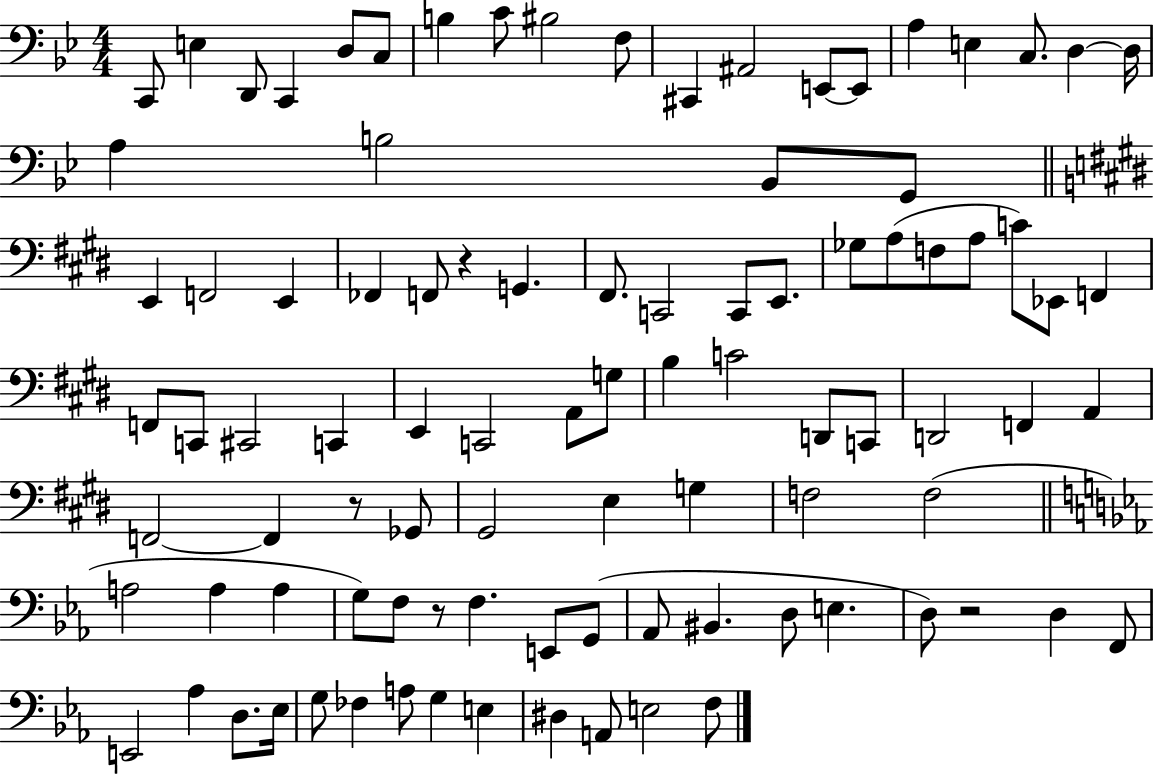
X:1
T:
M:4/4
L:1/8
K:Bb clef=bass
C,, =E,2 D,, C,,2 D, C, | =B,2 C ^B,4 F, | ^C,,2 ^A,,4 =E,,- =E,, | A,2 =E,2 C,3/2 D,2- D,/2 |
A,2 =B,4 _B,, G,, ||
K:E clef=bass
E,,2 =F,,4 E,,2 | _F,,2 =F,, z2 =G,,3 | F,,3/2 =C,,4 =C,, E,,3/2 | _G, (A, =F, A, =C) _E,, =F,,2 |
=F,, =C,, ^C,,4 =C,,2 | E,,2 =C,,4 A,, =G, | B,2 =C4 =D,, =C,, | =D,,4 =F,,2 A,,2 |
=F,,4- =F,,2 z _G,, | G,,4 E,2 =G,2 | =F,4 (=F,4 ||
K:Eb clef=bass
=A,4 =A,2 =A,2 | G,) F, z F,3 =E,, (G,, | A,, ^B,,3 D, =E,3 | D,) z4 D,2 F,, |
=E,,4 A,2 D,3/2 _E,/2 | G, _F,2 =A, G,2 =E,2 | ^D,2 =A,, =E,4 F, |]